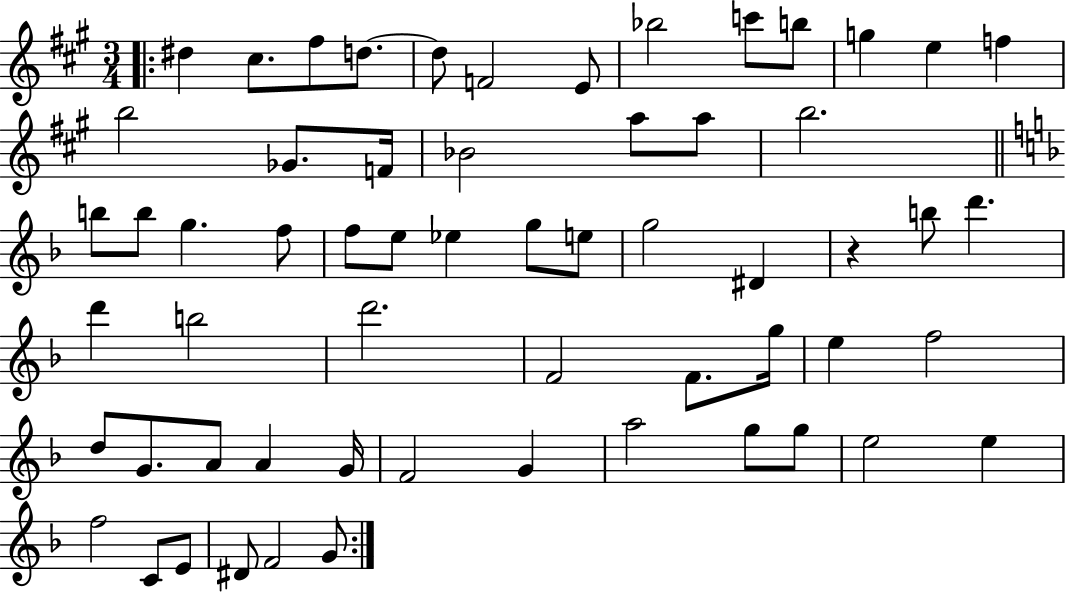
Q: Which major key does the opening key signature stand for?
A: A major